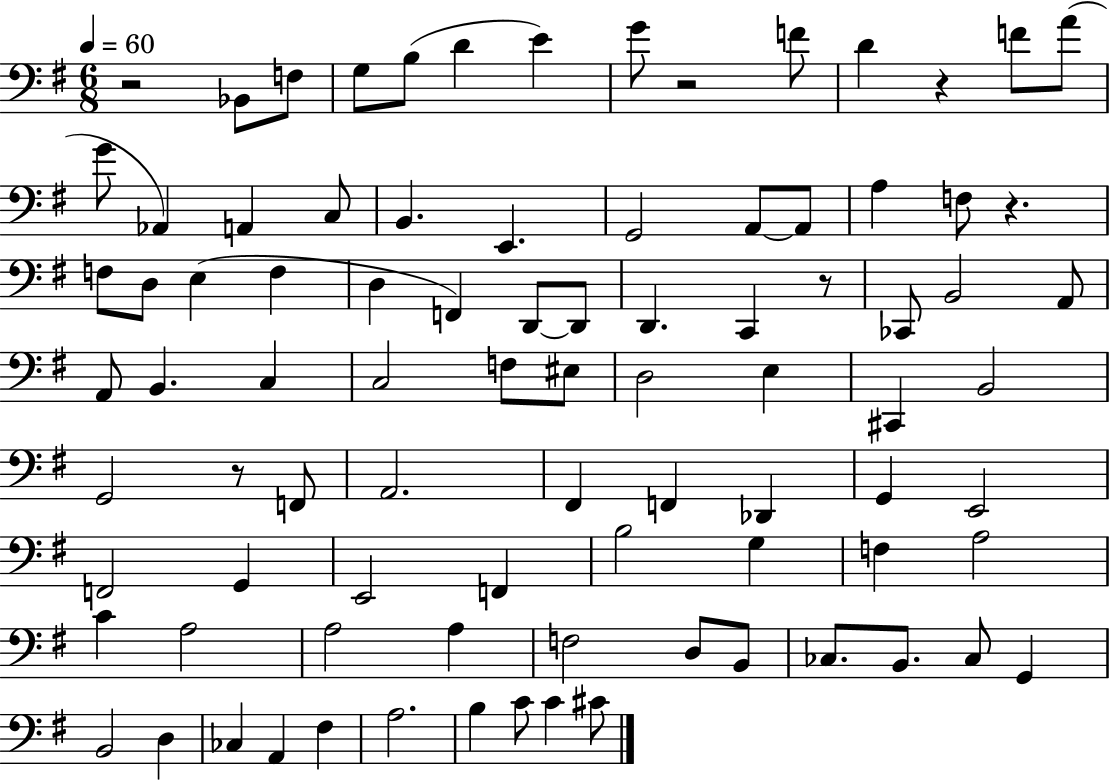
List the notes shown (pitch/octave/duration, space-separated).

R/h Bb2/e F3/e G3/e B3/e D4/q E4/q G4/e R/h F4/e D4/q R/q F4/e A4/e G4/e Ab2/q A2/q C3/e B2/q. E2/q. G2/h A2/e A2/e A3/q F3/e R/q. F3/e D3/e E3/q F3/q D3/q F2/q D2/e D2/e D2/q. C2/q R/e Cb2/e B2/h A2/e A2/e B2/q. C3/q C3/h F3/e E#3/e D3/h E3/q C#2/q B2/h G2/h R/e F2/e A2/h. F#2/q F2/q Db2/q G2/q E2/h F2/h G2/q E2/h F2/q B3/h G3/q F3/q A3/h C4/q A3/h A3/h A3/q F3/h D3/e B2/e Cb3/e. B2/e. Cb3/e G2/q B2/h D3/q Cb3/q A2/q F#3/q A3/h. B3/q C4/e C4/q C#4/e